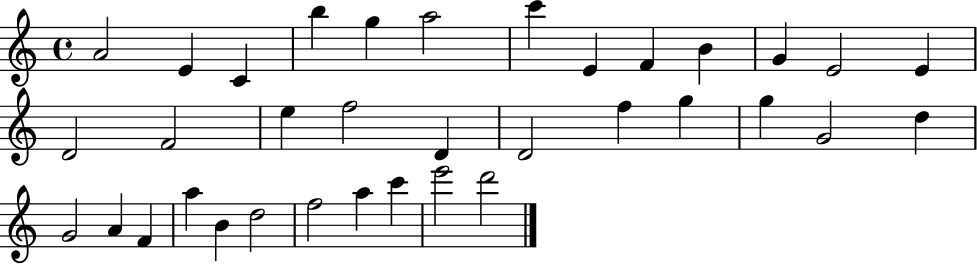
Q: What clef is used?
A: treble